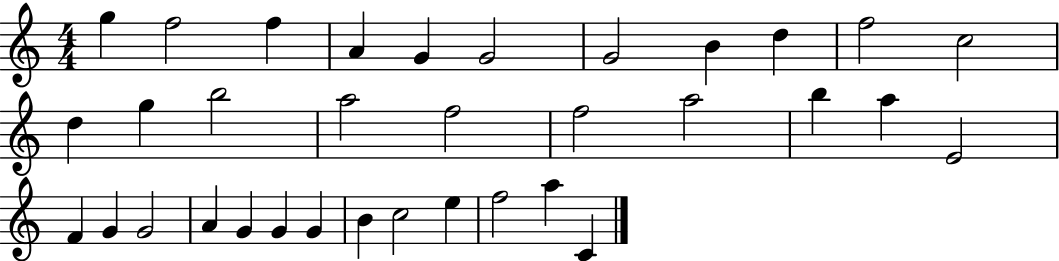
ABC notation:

X:1
T:
M:4/4
L:1/8
K:C
g2 f4 f2 | A2 G2 G4 | G4 B2 d2 | f4 c4 |
d2 g2 b4 | a4 f4 | f4 a4 | b2 a2 E4 |
F2 G2 G4 | A2 G2 G2 G2 | B2 c4 e2 | f4 a2 C2 |]